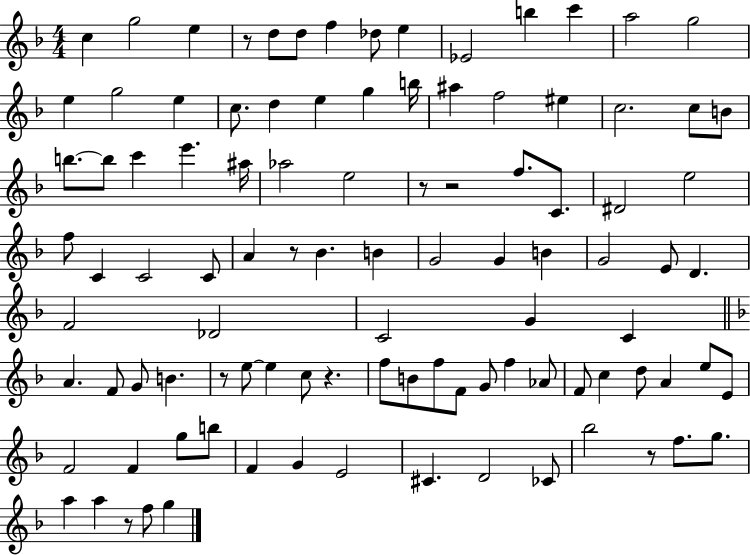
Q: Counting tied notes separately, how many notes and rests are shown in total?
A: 101